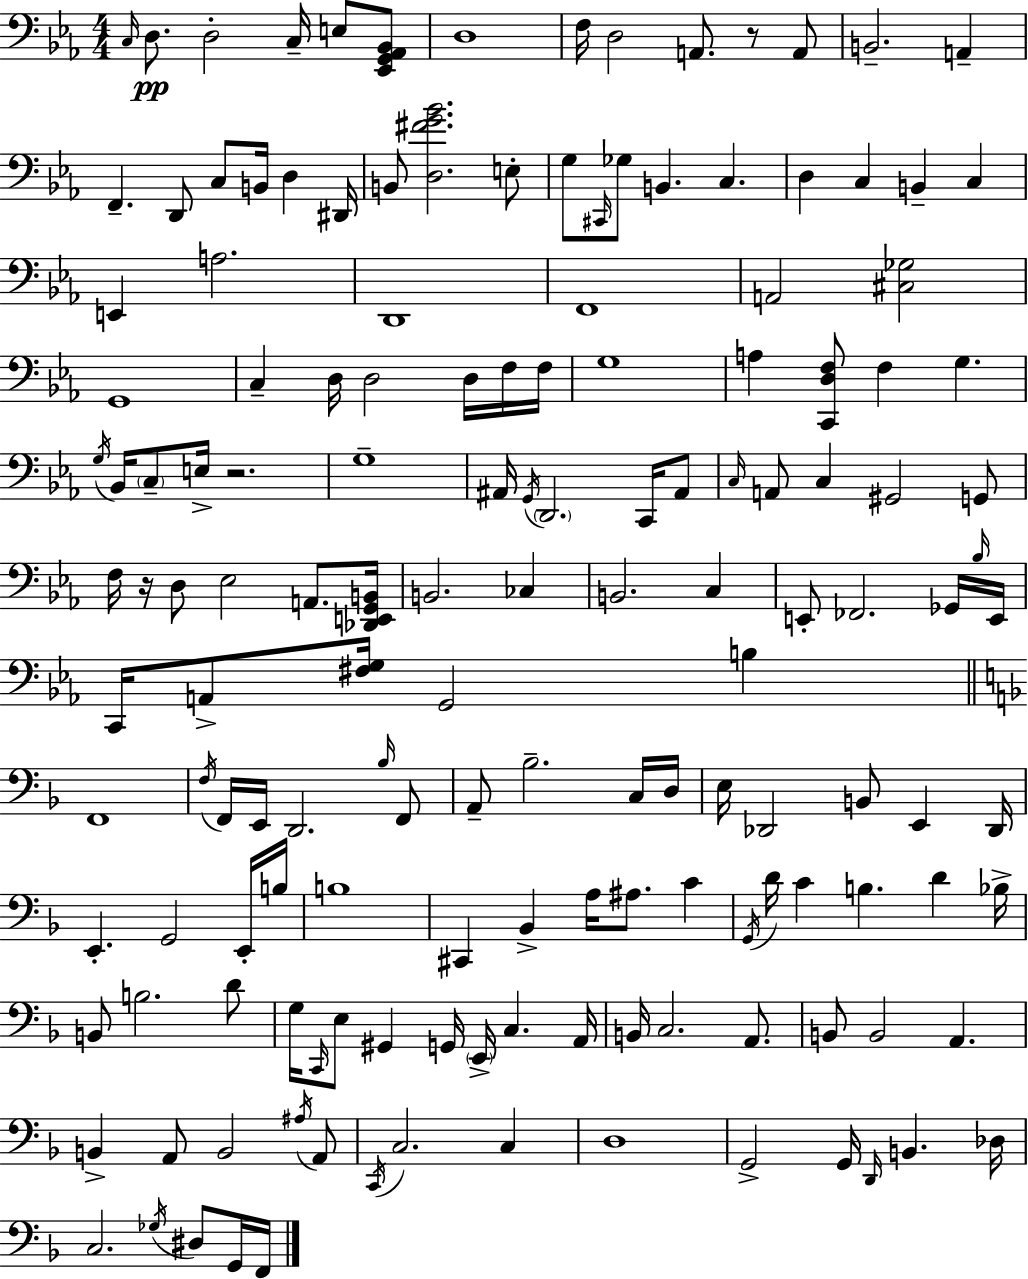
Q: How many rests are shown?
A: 3